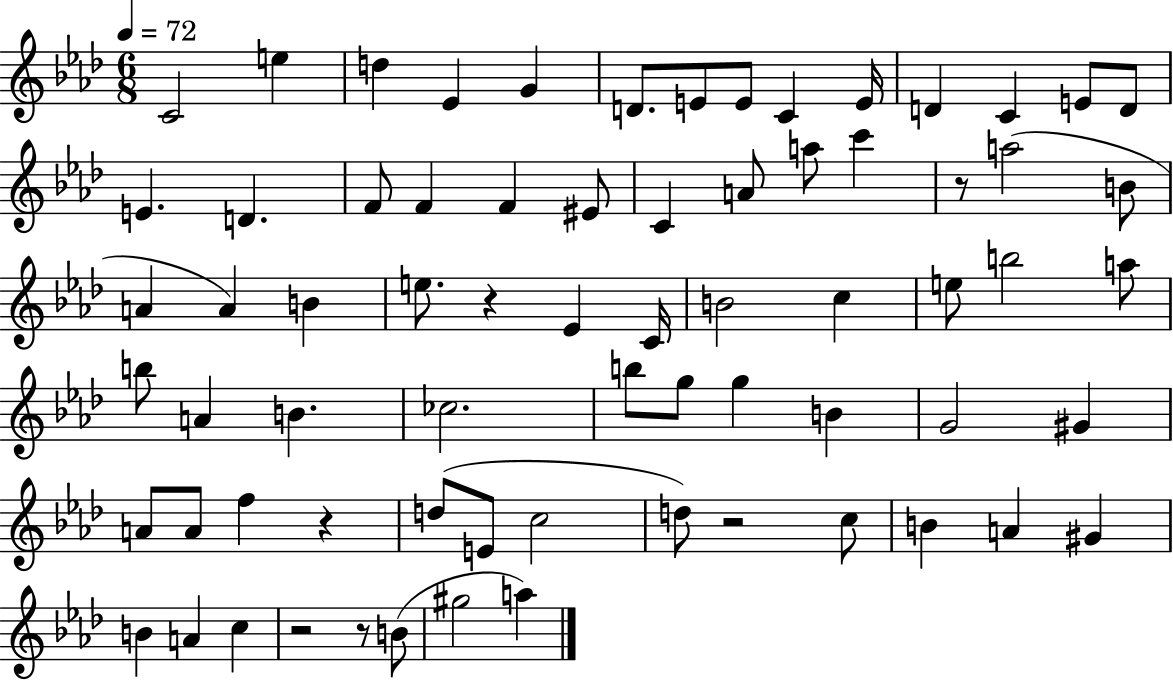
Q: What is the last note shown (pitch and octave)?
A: A5